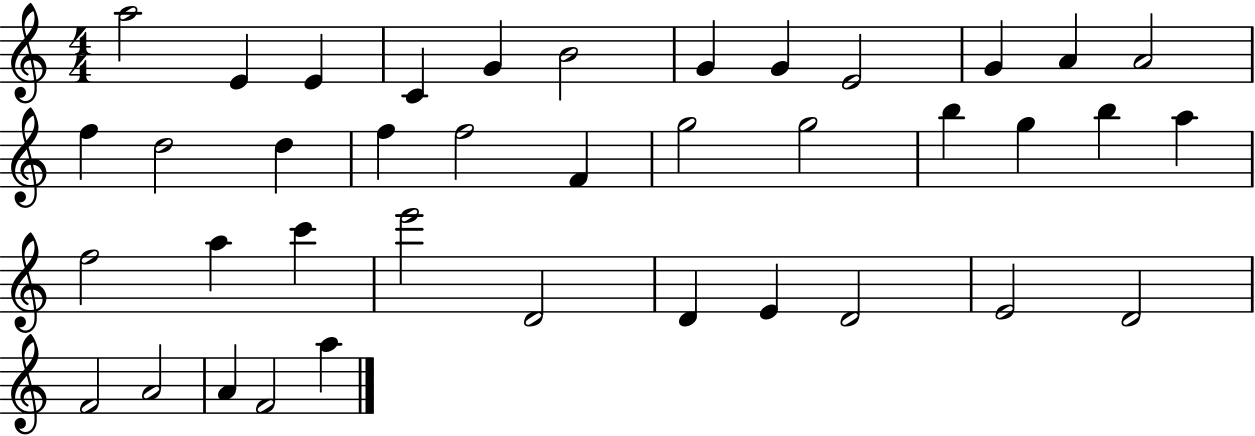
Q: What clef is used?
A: treble